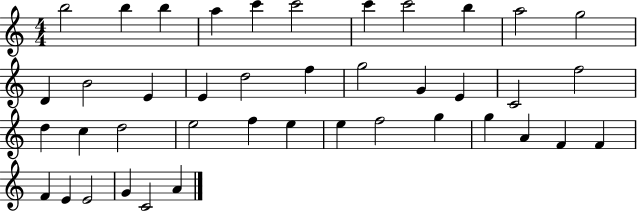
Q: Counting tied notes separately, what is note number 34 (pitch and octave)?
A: F4